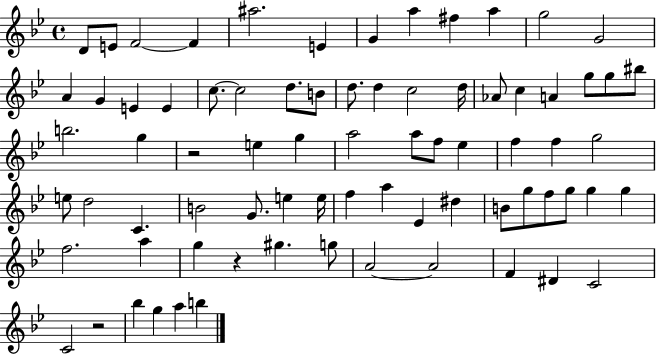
D4/e E4/e F4/h F4/q A#5/h. E4/q G4/q A5/q F#5/q A5/q G5/h G4/h A4/q G4/q E4/q E4/q C5/e. C5/h D5/e. B4/e D5/e. D5/q C5/h D5/s Ab4/e C5/q A4/q G5/e G5/e B#5/e B5/h. G5/q R/h E5/q G5/q A5/h A5/e F5/e Eb5/q F5/q F5/q G5/h E5/e D5/h C4/q. B4/h G4/e. E5/q E5/s F5/q A5/q Eb4/q D#5/q B4/e G5/e F5/e G5/e G5/q G5/q F5/h. A5/q G5/q R/q G#5/q. G5/e A4/h A4/h F4/q D#4/q C4/h C4/h R/h Bb5/q G5/q A5/q B5/q